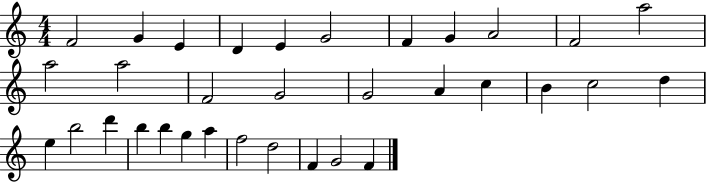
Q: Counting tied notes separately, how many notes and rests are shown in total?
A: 33